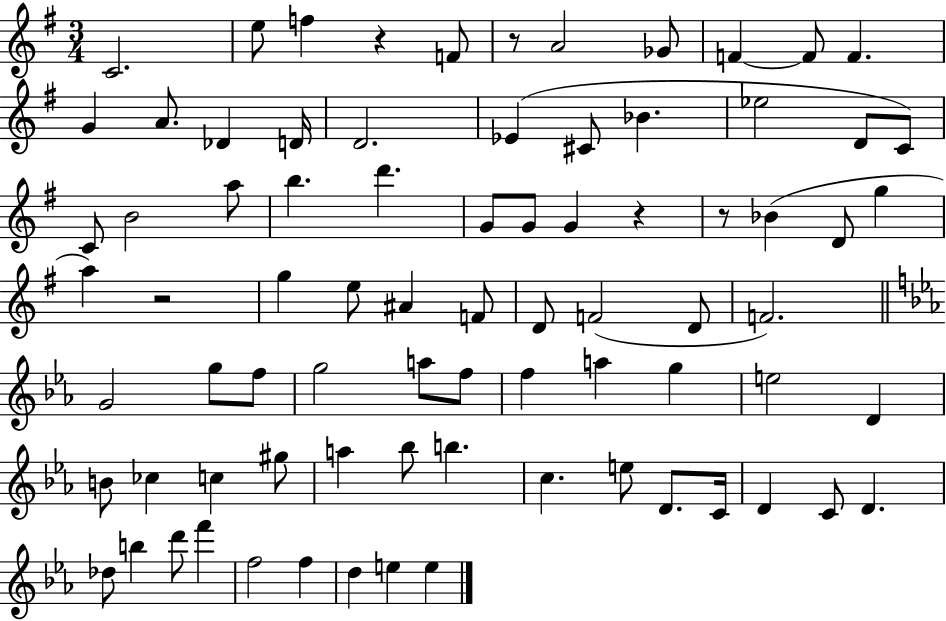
C4/h. E5/e F5/q R/q F4/e R/e A4/h Gb4/e F4/q F4/e F4/q. G4/q A4/e. Db4/q D4/s D4/h. Eb4/q C#4/e Bb4/q. Eb5/h D4/e C4/e C4/e B4/h A5/e B5/q. D6/q. G4/e G4/e G4/q R/q R/e Bb4/q D4/e G5/q A5/q R/h G5/q E5/e A#4/q F4/e D4/e F4/h D4/e F4/h. G4/h G5/e F5/e G5/h A5/e F5/e F5/q A5/q G5/q E5/h D4/q B4/e Cb5/q C5/q G#5/e A5/q Bb5/e B5/q. C5/q. E5/e D4/e. C4/s D4/q C4/e D4/q. Db5/e B5/q D6/e F6/q F5/h F5/q D5/q E5/q E5/q